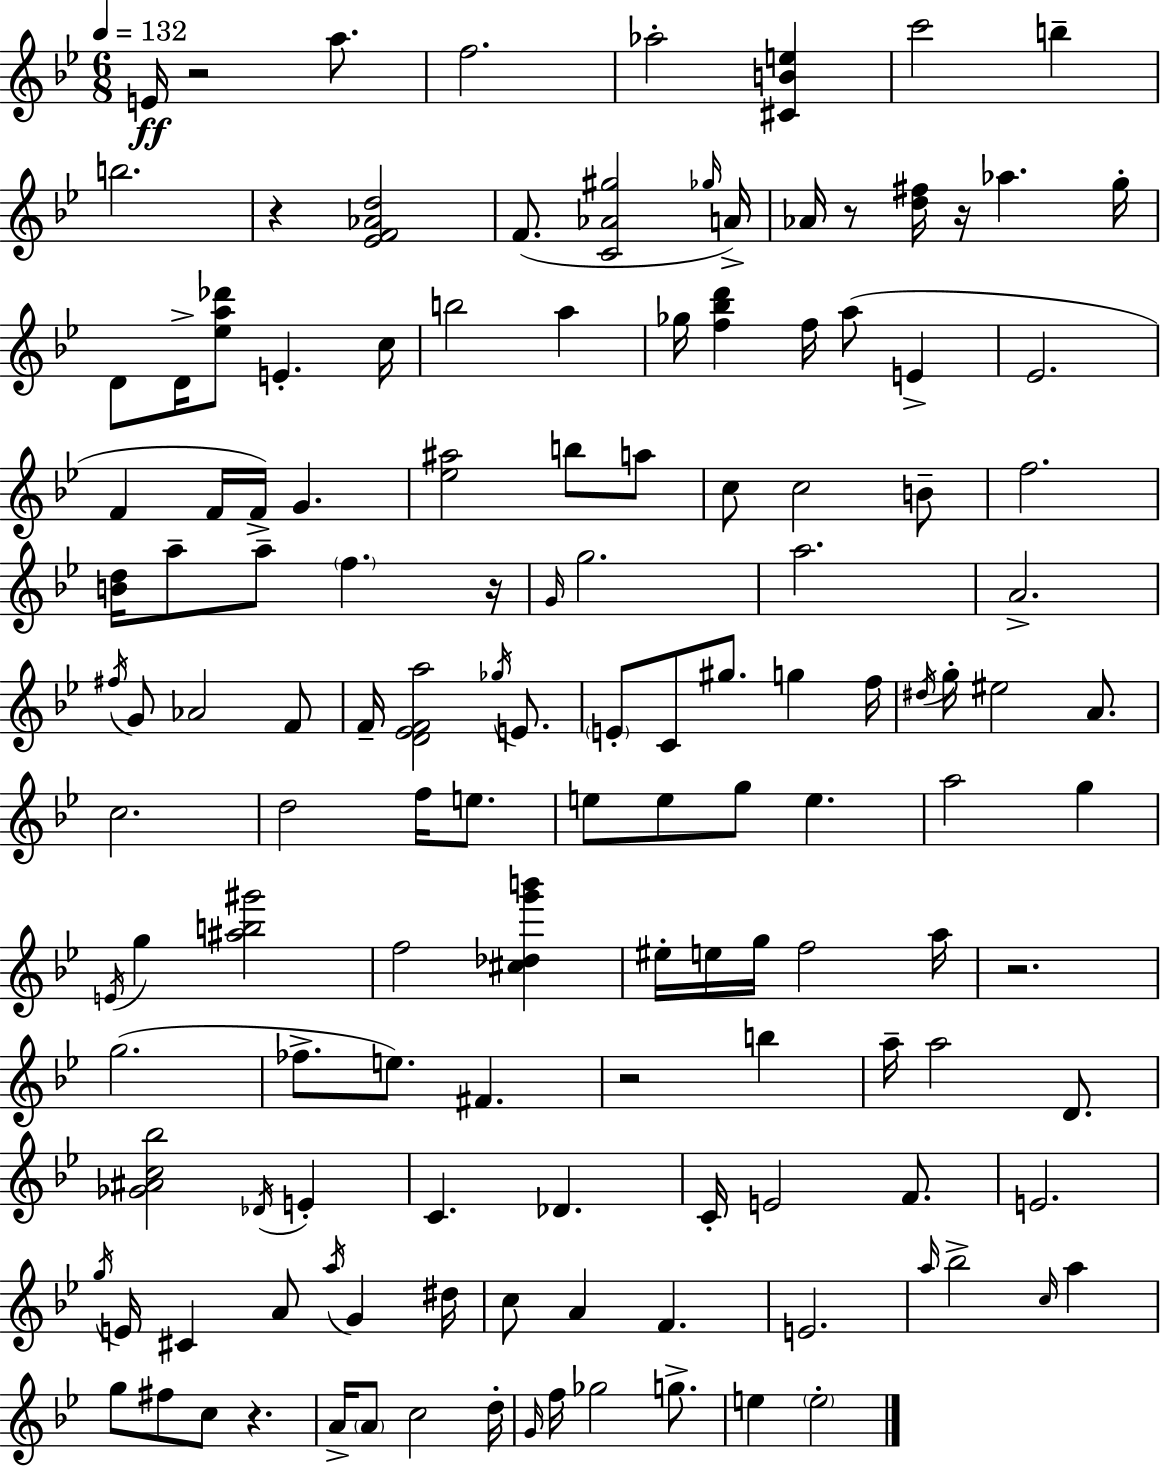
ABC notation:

X:1
T:
M:6/8
L:1/8
Q:1/4=132
K:Gm
!ff!=E/2 z4 a3/2 | f6 | ._a4 [^C=B=e]2 | c'4 !tenuto!=b2 |
=b6 | z2 [EF_Ad]4 | (F3/2 [C_A^g]4 {_g/2} !accent!=A/2) | _A/2 z [d^f]/2 z/2 _a3 .g/2 |
D !accent!D/2 [ea_d'] .=E3 c/2 | =b4 a2 | _g/2 [fbd']2 f/2 (a !accent!=E2 | E6 |
F2 F/2 !accent!F/2) G3 | [e^a]4 =b =a | c c4 !tenuto!=B | f6 |
[=Bd]/2 !tenuto!a !tenuto!a f3 z/2 | {G/2} g6 | a6 | !accent!A6 |
{/^f/2} G _A4 =F | !tenuto!F/2 [DEFa]4 {/_g/2} =E3/2 | .=E C ^g3/2 =g2 f/2 | {/^d/2} .g/2 ^e4 A3/2 |
c6 | d4 f/2 =e3/2 | =e =e g =e3 | a4 g2 |
{/=E/2} g2 [^a=b^g']4 | f4 [^c_dg'=b']2 | .^e/2 =e/2 g/2 f4 a/2 | z6 |
(g6 | !accent!_f3/2 =e3/2) ^F3 | z4 =b2 | !tenuto!a/2 a4 D3/2 |
[_G^Acb]4 {/_D/2} .=E2 | C3 _D3 | .C/2 =E4 F3/2 | =E6 |
{/g/2} =E/2 ^C2 A {/a/2} G2 ^d/2 | c A2 F3 | =E6 | {a/2} !accent!b4 {c/2} a2 |
g ^f c z3 | !accent!A/2 A c4 .d/2 | {G/2} f/2 _g4 !accent!=g3/2 | =e2 .=e4 |]